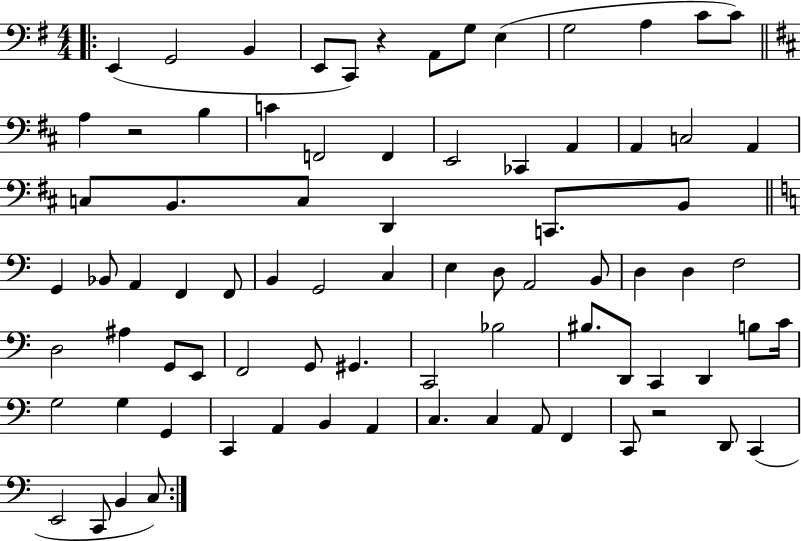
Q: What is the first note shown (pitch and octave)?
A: E2